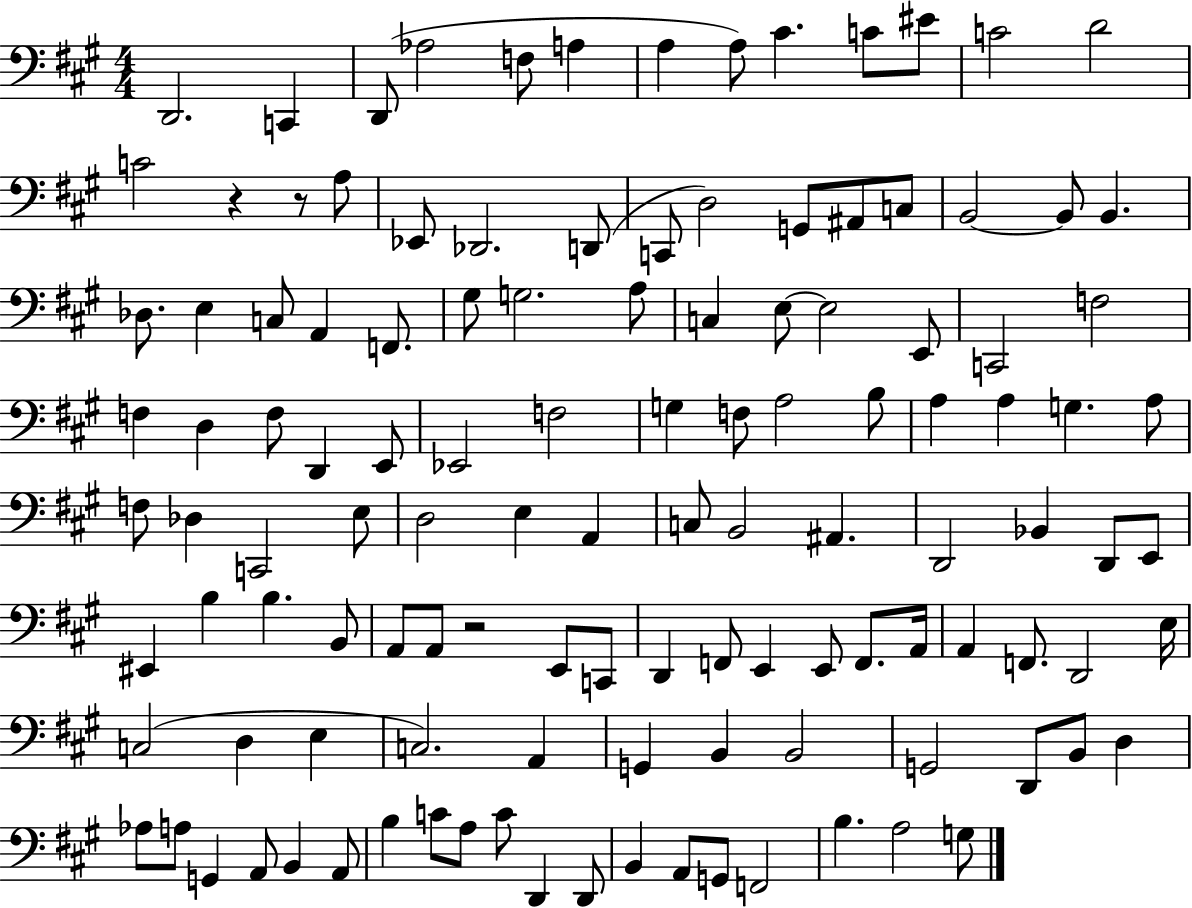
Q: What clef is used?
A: bass